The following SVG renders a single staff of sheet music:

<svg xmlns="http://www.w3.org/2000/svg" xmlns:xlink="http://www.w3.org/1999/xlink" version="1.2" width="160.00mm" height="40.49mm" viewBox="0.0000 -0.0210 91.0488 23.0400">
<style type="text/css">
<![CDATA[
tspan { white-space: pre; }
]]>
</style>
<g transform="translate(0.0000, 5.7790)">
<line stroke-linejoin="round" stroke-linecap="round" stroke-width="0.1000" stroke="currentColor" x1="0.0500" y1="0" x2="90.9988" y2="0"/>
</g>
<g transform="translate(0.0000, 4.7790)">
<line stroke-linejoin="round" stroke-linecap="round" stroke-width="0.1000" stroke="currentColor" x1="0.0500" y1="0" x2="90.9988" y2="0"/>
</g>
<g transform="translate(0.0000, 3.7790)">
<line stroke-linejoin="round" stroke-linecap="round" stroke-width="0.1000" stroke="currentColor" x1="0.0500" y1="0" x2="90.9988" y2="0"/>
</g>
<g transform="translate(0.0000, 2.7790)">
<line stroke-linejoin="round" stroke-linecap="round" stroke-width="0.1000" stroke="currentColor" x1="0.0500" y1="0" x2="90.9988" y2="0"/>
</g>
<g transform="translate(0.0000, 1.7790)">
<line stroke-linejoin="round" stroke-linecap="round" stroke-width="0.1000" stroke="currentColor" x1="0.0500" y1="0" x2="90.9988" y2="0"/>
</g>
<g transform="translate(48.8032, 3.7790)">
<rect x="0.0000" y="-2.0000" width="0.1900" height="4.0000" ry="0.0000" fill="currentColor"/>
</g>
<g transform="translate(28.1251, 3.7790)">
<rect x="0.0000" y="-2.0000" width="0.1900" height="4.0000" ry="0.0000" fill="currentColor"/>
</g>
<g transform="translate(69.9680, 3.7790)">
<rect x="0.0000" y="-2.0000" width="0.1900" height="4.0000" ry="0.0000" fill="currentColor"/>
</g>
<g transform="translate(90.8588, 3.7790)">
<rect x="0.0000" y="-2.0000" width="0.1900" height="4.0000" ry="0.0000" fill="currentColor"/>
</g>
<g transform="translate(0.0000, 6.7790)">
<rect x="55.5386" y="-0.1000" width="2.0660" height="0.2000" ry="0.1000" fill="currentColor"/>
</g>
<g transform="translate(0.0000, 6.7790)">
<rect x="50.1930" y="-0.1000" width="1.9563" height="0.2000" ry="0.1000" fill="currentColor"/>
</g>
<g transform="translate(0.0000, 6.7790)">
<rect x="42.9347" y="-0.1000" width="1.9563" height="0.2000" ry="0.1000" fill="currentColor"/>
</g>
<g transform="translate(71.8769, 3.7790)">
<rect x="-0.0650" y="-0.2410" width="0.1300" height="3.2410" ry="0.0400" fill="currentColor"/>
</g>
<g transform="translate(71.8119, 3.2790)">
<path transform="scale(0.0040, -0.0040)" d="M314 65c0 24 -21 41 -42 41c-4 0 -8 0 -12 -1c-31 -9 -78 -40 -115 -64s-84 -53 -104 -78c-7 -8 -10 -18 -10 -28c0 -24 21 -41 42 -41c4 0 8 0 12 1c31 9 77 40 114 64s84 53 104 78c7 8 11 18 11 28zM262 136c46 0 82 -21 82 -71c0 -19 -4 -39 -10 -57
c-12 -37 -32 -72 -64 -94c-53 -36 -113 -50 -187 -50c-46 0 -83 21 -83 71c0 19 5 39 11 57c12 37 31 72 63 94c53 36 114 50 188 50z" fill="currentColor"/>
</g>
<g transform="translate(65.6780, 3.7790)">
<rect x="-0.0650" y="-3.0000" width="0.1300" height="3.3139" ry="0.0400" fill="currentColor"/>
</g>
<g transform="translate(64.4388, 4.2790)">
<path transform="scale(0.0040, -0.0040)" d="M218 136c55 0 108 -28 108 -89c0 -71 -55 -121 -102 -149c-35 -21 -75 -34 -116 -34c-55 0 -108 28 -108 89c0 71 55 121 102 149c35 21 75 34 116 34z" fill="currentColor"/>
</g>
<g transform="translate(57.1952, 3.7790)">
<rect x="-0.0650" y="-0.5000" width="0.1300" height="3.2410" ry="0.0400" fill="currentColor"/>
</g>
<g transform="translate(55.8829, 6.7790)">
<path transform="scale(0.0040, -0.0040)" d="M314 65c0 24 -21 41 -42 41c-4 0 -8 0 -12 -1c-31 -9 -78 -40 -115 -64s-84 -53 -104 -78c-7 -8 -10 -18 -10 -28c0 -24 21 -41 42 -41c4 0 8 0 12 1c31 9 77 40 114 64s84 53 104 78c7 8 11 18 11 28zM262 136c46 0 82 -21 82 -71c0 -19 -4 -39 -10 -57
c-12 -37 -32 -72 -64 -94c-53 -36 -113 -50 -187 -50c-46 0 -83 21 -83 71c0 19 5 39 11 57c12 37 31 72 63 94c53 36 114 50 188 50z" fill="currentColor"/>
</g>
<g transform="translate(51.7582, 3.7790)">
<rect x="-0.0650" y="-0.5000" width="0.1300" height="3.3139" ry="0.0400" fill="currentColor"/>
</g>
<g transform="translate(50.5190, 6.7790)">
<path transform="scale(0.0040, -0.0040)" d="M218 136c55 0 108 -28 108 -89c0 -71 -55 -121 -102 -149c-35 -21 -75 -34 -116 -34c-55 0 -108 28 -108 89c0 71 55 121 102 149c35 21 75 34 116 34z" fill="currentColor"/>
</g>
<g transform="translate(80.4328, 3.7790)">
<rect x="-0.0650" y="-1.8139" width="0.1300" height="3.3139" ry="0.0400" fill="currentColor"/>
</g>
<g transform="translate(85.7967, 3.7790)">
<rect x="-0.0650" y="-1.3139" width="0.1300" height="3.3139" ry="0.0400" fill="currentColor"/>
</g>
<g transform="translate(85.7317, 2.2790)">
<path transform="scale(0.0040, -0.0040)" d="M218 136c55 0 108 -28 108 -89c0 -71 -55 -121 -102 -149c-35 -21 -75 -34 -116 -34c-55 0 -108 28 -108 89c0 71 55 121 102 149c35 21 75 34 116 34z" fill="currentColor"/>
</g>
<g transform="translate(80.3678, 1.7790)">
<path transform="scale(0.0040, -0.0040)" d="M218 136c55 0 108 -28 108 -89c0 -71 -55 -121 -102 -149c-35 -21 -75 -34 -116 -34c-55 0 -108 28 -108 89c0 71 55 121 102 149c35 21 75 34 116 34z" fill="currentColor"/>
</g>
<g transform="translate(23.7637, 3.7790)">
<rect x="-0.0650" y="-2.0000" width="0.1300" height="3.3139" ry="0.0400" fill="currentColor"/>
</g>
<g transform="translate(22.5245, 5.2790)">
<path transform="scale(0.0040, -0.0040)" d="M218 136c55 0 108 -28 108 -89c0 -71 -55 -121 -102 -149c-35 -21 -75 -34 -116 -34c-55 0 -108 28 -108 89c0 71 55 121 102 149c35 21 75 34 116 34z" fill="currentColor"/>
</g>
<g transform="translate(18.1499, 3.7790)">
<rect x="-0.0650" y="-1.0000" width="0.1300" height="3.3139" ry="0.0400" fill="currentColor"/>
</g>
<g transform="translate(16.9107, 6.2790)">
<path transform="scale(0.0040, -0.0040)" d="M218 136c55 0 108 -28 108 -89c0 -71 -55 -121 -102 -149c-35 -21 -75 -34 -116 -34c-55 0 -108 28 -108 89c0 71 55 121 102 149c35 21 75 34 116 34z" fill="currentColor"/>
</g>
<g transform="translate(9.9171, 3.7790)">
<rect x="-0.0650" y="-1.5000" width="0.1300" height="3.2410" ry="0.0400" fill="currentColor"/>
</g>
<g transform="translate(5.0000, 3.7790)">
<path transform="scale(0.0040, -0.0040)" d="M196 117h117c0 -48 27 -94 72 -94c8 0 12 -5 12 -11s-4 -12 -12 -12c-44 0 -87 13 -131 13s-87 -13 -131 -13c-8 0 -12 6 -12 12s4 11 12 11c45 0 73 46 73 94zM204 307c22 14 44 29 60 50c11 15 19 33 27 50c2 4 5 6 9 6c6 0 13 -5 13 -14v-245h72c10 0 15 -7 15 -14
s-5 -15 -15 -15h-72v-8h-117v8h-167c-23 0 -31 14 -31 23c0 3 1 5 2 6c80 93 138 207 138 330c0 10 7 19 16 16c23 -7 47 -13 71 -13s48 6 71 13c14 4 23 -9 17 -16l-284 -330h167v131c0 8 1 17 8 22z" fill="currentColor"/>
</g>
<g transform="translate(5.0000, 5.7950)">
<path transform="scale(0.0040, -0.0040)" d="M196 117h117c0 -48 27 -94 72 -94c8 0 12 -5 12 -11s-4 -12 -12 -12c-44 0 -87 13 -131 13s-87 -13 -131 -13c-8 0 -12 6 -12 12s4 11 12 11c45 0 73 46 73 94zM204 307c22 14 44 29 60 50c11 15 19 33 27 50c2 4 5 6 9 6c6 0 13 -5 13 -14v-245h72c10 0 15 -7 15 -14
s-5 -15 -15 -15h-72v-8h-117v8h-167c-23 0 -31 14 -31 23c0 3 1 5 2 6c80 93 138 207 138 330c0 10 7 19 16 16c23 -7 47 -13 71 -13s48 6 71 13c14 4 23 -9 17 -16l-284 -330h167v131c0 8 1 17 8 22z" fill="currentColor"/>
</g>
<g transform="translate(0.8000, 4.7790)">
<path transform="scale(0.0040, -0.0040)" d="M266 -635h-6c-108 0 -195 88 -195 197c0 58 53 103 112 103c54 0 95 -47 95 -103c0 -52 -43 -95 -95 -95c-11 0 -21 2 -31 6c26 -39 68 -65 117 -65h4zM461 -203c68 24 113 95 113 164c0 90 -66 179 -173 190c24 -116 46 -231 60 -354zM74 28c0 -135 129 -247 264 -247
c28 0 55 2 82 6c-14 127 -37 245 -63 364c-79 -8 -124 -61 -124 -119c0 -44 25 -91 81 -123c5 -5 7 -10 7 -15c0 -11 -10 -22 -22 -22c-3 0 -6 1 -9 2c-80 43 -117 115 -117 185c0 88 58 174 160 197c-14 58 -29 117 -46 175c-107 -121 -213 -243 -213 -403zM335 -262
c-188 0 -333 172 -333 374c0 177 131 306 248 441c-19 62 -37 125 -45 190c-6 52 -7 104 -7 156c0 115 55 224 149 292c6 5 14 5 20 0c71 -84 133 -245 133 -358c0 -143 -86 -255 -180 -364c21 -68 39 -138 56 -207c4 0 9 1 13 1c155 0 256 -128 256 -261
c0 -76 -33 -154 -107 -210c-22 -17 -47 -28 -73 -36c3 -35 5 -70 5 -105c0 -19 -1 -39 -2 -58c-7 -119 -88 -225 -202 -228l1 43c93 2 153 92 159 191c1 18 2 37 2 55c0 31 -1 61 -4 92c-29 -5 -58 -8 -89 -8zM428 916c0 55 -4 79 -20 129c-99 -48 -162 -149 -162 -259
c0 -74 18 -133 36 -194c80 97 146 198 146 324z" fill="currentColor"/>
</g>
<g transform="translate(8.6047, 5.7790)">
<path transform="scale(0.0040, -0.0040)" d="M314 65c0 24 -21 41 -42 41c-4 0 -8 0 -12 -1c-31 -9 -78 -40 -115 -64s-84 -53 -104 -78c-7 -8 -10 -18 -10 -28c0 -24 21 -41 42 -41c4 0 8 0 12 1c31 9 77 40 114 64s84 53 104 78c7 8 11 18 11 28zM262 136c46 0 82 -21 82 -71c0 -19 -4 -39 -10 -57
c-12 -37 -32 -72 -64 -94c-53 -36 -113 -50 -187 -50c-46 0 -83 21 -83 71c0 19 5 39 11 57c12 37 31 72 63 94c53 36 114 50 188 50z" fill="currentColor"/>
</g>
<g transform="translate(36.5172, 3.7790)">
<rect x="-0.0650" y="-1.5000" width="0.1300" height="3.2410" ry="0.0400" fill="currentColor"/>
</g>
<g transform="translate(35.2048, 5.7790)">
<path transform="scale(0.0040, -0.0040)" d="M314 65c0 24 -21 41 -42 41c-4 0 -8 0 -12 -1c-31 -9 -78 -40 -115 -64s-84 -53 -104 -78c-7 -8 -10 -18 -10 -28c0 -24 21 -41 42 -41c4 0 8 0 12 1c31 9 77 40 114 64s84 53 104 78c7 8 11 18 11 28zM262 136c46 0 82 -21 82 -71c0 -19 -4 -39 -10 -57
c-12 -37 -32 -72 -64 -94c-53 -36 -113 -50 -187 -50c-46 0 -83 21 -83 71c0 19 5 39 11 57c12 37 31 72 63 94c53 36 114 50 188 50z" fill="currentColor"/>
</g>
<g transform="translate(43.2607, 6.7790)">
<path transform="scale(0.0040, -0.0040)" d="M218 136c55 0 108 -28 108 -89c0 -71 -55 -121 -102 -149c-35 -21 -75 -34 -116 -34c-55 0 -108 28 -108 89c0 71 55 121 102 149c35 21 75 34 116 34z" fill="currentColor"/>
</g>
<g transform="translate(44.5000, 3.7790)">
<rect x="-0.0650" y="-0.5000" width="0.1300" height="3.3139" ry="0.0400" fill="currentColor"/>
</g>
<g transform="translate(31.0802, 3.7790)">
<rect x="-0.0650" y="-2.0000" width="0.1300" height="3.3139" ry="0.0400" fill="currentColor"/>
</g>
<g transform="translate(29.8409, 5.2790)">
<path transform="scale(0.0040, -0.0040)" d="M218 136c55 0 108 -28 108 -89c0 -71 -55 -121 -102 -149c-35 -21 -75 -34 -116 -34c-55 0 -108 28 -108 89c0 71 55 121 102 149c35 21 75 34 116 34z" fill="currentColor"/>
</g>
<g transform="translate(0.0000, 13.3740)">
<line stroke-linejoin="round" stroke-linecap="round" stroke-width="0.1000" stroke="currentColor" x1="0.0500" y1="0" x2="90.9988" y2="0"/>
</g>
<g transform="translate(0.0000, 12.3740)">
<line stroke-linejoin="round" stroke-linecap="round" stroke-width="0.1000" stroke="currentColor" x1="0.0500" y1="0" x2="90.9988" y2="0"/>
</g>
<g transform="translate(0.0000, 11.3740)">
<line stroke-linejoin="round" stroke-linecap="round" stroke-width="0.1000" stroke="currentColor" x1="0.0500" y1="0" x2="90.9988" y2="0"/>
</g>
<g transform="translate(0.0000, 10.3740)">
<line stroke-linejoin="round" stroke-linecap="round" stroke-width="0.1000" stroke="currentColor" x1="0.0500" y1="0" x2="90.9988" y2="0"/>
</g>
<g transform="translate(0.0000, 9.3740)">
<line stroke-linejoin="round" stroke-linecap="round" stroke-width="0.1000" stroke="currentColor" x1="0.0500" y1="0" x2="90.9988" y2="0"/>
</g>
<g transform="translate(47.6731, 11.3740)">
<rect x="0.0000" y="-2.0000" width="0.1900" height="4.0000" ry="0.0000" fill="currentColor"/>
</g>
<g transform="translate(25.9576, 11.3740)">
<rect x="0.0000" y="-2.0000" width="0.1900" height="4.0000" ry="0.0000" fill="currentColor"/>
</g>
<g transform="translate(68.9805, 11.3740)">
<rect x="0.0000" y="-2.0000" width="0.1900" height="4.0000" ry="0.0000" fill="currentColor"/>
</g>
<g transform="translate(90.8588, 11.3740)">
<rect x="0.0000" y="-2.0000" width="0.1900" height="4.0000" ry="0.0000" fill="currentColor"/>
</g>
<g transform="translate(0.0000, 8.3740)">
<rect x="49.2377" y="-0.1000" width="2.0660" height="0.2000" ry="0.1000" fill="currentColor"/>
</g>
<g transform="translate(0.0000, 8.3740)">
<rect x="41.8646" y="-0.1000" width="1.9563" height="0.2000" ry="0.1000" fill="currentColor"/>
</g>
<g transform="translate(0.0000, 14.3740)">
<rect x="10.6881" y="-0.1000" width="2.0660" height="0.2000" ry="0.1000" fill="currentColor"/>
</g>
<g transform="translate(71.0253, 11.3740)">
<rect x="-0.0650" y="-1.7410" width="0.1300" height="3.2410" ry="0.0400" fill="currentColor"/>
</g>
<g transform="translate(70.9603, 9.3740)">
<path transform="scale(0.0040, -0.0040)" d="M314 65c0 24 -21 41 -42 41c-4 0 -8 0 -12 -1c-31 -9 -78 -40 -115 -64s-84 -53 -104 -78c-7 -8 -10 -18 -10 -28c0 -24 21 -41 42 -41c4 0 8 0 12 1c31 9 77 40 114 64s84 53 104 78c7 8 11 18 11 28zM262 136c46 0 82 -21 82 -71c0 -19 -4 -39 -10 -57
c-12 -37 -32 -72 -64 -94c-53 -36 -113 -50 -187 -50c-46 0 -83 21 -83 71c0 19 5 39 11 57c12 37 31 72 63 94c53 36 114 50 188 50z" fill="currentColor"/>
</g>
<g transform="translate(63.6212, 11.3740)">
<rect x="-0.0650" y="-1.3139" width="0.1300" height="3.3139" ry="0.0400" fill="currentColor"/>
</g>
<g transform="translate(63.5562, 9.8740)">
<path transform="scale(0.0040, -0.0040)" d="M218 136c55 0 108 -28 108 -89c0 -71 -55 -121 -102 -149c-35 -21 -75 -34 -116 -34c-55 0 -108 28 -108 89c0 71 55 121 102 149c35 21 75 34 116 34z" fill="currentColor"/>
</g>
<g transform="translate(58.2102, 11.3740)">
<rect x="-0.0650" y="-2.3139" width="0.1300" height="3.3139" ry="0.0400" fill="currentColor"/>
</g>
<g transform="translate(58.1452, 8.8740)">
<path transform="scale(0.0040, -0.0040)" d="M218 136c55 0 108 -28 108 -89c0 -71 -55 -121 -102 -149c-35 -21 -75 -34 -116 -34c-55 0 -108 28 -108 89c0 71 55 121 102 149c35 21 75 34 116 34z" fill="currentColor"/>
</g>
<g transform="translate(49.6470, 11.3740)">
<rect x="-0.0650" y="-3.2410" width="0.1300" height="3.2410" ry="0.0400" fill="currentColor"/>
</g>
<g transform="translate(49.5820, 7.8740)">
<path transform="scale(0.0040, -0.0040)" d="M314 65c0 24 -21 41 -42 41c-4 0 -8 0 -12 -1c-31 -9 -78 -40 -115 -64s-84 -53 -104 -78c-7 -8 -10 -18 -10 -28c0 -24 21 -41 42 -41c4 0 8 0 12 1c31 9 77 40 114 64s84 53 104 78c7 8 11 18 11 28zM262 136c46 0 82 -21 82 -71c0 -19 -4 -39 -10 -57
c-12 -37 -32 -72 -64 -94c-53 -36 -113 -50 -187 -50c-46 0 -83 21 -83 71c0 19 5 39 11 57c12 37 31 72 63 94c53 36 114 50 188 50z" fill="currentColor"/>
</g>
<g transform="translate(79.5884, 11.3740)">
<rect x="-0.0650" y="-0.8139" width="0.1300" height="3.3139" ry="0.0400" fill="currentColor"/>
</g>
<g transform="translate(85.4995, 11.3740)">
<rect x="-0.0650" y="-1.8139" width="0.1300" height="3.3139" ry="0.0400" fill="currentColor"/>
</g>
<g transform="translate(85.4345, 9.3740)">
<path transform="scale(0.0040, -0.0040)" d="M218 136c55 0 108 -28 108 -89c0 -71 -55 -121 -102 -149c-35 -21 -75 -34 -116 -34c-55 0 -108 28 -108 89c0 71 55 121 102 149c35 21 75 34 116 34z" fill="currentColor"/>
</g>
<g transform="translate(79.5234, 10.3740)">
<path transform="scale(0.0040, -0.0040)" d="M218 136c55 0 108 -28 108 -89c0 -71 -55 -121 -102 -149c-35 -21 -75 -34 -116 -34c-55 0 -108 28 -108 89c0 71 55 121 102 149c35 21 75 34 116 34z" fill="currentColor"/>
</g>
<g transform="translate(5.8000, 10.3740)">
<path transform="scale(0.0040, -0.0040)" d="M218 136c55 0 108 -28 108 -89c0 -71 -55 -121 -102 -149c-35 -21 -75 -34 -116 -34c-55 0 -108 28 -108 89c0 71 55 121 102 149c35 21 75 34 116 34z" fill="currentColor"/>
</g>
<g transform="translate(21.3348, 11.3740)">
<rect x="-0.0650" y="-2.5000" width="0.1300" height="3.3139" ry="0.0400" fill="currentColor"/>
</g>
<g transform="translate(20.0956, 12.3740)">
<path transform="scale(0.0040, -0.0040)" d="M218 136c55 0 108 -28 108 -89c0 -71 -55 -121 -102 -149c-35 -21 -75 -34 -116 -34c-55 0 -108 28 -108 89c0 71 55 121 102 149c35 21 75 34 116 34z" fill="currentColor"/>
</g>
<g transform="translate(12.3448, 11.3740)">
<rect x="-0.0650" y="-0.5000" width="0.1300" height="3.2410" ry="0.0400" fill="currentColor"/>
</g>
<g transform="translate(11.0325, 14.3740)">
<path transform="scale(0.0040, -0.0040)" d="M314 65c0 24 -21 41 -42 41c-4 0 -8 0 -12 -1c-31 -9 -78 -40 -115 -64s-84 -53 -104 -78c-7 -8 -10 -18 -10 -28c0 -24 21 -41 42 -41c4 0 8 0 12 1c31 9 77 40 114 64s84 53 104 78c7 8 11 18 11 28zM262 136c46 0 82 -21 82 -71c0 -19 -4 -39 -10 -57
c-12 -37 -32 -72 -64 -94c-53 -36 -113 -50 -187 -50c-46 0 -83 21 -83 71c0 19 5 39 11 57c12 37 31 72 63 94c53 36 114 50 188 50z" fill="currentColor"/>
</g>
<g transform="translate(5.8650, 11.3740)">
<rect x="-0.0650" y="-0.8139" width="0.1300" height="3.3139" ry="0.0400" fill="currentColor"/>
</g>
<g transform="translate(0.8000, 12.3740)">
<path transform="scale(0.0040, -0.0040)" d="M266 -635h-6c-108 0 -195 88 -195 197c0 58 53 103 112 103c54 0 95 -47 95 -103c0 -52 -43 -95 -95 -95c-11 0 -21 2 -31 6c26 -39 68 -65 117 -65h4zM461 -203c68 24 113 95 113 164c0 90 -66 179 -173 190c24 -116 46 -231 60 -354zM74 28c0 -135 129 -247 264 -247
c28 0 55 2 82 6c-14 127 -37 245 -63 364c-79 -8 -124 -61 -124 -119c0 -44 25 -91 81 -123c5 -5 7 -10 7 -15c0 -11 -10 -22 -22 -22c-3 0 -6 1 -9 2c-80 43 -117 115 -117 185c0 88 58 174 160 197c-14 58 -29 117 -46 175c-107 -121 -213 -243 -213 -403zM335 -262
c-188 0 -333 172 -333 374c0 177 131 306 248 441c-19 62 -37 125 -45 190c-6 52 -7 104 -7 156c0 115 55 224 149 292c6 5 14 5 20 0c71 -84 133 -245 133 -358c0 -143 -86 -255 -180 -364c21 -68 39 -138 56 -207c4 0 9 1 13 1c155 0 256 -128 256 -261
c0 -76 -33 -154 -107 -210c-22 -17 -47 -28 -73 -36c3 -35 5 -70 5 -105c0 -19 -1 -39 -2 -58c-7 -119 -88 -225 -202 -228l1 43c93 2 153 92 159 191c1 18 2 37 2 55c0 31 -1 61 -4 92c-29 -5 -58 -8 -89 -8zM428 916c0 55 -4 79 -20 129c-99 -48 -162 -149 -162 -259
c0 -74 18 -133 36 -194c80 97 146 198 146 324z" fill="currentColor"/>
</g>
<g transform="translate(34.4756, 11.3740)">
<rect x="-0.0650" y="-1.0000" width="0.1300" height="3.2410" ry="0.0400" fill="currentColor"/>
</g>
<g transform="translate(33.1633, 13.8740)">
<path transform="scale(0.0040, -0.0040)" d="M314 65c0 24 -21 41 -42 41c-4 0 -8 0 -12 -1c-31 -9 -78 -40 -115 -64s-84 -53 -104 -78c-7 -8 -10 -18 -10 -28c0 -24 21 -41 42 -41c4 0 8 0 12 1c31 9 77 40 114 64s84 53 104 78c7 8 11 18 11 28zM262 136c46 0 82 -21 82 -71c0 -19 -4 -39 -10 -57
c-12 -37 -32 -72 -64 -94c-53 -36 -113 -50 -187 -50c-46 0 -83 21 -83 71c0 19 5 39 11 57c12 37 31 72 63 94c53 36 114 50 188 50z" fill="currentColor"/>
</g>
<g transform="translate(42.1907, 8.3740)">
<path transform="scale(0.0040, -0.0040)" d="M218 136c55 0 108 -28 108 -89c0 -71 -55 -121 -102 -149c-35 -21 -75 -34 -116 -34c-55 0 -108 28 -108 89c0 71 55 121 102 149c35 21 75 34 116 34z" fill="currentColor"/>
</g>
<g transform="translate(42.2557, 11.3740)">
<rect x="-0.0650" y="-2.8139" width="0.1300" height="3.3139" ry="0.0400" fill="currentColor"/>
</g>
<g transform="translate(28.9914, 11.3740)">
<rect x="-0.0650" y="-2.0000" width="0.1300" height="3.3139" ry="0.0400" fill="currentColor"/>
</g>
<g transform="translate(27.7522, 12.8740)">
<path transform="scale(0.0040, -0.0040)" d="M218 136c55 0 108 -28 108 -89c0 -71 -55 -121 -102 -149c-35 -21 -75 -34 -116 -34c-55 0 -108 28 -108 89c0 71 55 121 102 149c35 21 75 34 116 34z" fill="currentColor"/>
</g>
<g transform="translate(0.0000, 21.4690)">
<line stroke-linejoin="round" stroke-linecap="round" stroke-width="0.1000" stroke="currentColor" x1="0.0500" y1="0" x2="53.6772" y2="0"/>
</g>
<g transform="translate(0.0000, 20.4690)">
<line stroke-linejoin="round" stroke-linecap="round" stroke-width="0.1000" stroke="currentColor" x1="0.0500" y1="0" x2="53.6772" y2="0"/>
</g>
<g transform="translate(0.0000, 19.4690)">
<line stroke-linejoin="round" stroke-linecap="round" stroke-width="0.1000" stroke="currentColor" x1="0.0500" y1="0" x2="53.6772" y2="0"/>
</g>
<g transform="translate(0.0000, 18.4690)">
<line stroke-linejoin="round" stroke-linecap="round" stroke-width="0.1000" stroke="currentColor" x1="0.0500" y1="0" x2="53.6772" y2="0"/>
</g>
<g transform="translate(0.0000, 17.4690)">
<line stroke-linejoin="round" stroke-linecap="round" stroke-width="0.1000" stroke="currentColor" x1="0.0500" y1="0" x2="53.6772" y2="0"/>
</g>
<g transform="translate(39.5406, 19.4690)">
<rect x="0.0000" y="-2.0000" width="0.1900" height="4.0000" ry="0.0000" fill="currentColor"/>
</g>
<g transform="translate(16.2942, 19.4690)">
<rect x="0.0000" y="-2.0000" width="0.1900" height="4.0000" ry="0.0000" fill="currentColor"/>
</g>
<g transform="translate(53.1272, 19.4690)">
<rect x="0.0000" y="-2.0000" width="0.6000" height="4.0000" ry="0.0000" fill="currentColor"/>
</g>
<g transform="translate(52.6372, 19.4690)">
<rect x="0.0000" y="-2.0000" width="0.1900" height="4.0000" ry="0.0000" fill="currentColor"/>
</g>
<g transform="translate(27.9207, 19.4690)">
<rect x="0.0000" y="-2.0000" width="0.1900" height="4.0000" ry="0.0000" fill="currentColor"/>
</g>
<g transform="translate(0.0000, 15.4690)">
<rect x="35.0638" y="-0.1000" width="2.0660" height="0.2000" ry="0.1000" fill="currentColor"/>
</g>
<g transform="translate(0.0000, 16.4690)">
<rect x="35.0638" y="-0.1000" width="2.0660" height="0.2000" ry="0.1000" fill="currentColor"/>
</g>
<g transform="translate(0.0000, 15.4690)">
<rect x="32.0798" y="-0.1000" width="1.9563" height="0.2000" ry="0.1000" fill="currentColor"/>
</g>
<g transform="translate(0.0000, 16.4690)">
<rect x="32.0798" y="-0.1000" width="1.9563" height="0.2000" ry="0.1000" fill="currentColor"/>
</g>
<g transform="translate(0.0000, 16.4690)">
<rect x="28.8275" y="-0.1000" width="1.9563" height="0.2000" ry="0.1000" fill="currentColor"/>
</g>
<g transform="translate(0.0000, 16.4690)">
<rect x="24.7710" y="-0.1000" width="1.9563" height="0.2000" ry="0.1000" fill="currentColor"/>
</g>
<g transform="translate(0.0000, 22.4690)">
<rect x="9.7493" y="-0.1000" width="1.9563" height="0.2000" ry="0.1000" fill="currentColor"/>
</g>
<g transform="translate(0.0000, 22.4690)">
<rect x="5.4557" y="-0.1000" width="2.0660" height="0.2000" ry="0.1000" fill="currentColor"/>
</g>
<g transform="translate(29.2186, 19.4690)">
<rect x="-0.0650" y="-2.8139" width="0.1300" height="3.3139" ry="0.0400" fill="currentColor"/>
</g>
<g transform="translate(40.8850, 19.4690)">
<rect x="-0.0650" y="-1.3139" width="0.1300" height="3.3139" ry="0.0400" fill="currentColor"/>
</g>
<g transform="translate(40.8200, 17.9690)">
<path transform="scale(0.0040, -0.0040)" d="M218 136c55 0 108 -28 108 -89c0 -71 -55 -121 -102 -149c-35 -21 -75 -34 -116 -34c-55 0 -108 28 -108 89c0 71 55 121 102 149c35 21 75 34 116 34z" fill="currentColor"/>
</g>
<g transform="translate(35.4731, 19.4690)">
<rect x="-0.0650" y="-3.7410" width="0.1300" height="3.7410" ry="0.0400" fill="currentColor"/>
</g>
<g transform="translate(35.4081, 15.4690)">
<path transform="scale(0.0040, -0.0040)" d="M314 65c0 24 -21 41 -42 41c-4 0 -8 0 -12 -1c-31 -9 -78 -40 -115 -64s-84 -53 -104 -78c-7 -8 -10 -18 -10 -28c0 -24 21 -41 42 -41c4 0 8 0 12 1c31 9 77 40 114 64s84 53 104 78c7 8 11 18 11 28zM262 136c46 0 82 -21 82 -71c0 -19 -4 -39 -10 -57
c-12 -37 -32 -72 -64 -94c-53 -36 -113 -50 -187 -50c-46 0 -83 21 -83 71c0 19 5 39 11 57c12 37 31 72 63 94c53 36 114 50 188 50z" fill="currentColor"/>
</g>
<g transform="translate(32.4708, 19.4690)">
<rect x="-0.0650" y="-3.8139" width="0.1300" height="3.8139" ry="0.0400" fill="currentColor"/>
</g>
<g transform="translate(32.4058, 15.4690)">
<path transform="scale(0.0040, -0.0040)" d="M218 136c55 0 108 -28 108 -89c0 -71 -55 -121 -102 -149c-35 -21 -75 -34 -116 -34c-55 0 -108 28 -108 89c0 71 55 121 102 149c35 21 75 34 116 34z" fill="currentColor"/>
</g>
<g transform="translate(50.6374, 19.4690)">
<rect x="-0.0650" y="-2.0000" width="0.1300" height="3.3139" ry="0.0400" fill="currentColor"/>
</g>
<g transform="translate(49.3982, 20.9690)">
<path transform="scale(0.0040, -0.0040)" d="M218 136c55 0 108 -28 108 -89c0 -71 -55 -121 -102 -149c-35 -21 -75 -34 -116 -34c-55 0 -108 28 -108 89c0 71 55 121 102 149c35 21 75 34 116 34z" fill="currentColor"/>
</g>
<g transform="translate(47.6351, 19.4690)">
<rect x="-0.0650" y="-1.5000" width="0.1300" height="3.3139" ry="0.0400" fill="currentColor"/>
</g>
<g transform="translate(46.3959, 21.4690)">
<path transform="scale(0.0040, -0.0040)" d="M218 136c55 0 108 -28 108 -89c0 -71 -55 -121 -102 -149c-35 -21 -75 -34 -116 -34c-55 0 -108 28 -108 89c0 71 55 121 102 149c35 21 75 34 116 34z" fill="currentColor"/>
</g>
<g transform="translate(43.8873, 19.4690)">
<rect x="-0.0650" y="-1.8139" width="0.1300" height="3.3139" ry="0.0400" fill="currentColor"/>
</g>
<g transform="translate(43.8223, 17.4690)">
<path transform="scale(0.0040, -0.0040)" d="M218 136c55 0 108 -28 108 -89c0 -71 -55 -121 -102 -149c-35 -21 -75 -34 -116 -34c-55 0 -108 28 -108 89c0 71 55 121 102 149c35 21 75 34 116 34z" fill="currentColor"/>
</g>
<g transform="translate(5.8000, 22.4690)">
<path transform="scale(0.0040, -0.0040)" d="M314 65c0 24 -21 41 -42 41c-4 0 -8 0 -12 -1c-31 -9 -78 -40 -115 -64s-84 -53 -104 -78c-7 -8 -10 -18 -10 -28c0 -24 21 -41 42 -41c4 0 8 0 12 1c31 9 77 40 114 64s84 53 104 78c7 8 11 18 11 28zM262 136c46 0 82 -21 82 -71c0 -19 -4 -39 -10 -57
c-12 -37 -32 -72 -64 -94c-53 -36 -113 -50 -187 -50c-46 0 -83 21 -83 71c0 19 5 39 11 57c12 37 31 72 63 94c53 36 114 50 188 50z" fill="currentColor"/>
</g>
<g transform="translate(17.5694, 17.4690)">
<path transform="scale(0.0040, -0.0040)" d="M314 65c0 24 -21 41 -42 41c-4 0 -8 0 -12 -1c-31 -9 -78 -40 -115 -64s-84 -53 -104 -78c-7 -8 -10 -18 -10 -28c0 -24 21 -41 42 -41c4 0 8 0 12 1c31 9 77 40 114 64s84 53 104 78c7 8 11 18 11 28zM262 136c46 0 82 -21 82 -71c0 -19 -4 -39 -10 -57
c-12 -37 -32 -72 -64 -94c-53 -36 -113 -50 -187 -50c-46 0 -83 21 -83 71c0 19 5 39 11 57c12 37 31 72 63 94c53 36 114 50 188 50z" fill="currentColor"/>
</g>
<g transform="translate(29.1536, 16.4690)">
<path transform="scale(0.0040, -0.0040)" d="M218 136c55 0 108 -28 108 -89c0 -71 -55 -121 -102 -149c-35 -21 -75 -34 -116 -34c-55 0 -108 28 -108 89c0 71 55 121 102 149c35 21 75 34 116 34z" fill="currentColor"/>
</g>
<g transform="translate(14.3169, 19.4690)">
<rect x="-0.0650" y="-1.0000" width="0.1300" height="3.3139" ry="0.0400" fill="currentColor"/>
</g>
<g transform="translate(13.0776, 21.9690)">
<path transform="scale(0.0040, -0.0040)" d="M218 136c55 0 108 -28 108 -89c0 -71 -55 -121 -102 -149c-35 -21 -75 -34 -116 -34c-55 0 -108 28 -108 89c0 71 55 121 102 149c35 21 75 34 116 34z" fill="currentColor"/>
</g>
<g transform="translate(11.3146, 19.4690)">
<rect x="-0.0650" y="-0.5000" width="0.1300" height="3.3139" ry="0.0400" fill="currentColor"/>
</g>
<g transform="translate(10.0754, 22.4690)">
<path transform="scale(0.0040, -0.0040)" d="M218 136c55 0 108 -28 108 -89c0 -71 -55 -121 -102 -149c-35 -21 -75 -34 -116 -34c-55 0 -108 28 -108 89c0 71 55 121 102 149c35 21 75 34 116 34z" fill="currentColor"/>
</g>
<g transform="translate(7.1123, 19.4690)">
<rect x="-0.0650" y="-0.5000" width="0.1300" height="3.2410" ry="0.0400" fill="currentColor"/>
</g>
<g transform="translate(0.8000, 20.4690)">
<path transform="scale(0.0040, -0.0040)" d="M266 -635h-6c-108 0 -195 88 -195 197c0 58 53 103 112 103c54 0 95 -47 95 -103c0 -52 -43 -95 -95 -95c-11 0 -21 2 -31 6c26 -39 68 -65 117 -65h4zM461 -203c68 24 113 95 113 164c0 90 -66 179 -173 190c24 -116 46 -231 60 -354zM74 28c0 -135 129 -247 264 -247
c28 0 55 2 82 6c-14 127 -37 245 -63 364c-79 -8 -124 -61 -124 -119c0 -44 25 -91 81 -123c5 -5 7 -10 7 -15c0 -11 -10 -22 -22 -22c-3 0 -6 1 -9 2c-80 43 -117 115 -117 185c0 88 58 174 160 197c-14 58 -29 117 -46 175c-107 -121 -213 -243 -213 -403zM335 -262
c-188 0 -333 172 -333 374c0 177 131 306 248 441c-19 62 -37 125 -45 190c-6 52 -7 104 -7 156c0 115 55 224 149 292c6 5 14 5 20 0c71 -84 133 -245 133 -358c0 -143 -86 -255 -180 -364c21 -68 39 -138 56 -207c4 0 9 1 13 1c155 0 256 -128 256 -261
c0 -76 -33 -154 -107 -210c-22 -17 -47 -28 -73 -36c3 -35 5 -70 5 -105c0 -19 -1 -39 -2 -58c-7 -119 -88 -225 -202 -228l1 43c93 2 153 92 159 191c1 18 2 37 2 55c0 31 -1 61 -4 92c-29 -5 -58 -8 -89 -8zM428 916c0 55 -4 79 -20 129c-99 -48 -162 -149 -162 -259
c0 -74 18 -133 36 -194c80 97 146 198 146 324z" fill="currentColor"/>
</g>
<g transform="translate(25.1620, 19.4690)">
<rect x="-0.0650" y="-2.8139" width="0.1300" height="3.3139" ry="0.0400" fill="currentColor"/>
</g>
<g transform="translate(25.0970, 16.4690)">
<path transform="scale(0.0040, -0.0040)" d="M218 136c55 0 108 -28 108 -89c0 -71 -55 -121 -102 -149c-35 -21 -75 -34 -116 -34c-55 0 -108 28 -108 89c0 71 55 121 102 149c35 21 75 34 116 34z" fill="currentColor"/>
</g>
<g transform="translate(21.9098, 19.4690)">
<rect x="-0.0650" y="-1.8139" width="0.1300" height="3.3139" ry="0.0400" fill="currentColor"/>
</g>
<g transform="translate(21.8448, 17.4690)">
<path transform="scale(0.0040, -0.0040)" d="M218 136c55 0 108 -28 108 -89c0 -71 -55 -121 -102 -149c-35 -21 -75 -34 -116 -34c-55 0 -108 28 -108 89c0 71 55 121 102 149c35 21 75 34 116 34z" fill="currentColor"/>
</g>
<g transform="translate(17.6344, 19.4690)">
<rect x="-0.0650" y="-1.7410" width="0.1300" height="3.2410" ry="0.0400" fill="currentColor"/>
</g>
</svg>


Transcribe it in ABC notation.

X:1
T:
M:4/4
L:1/8
K:C
E4 D2 F2 | F2 E4 C2 | C2 C4 A2 | c4 f2 e2 |
d2 C4 G2 | F2 D4 a2 | b4 g2 e2 | f4 d2 f2 |
C4 C2 D2 | f4 f2 a2 | a2 c'2 c'4 | e2 f2 E2 F2 |]